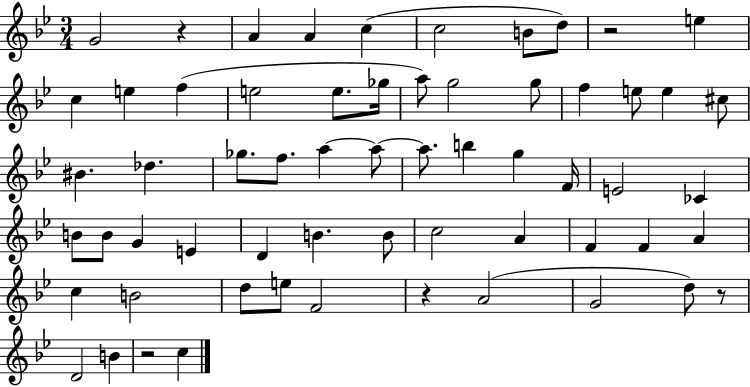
{
  \clef treble
  \numericTimeSignature
  \time 3/4
  \key bes \major
  g'2 r4 | a'4 a'4 c''4( | c''2 b'8 d''8) | r2 e''4 | \break c''4 e''4 f''4( | e''2 e''8. ges''16 | a''8) g''2 g''8 | f''4 e''8 e''4 cis''8 | \break bis'4. des''4. | ges''8. f''8. a''4~ a''8~ | a''8. b''4 g''4 f'16 | e'2 ces'4 | \break b'8 b'8 g'4 e'4 | d'4 b'4. b'8 | c''2 a'4 | f'4 f'4 a'4 | \break c''4 b'2 | d''8 e''8 f'2 | r4 a'2( | g'2 d''8) r8 | \break d'2 b'4 | r2 c''4 | \bar "|."
}